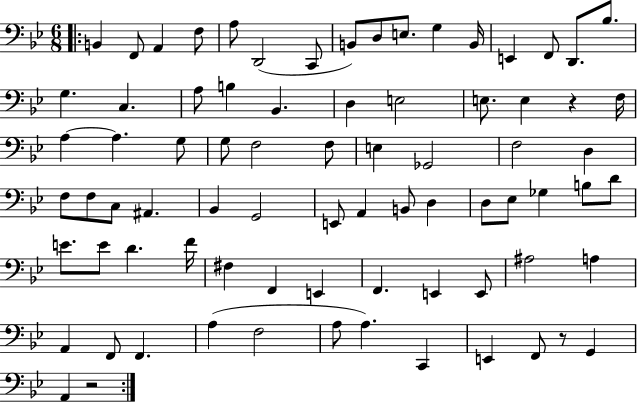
B2/q F2/e A2/q F3/e A3/e D2/h C2/e B2/e D3/e E3/e. G3/q B2/s E2/q F2/e D2/e. Bb3/e. G3/q. C3/q. A3/e B3/q Bb2/q. D3/q E3/h E3/e. E3/q R/q F3/s A3/q A3/q. G3/e G3/e F3/h F3/e E3/q Gb2/h F3/h D3/q F3/e F3/e C3/e A#2/q. Bb2/q G2/h E2/e A2/q B2/e D3/q D3/e Eb3/e Gb3/q B3/e D4/e E4/e. E4/e D4/q. F4/s F#3/q F2/q E2/q F2/q. E2/q E2/e A#3/h A3/q A2/q F2/e F2/q. A3/q F3/h A3/e A3/q. C2/q E2/q F2/e R/e G2/q A2/q R/h